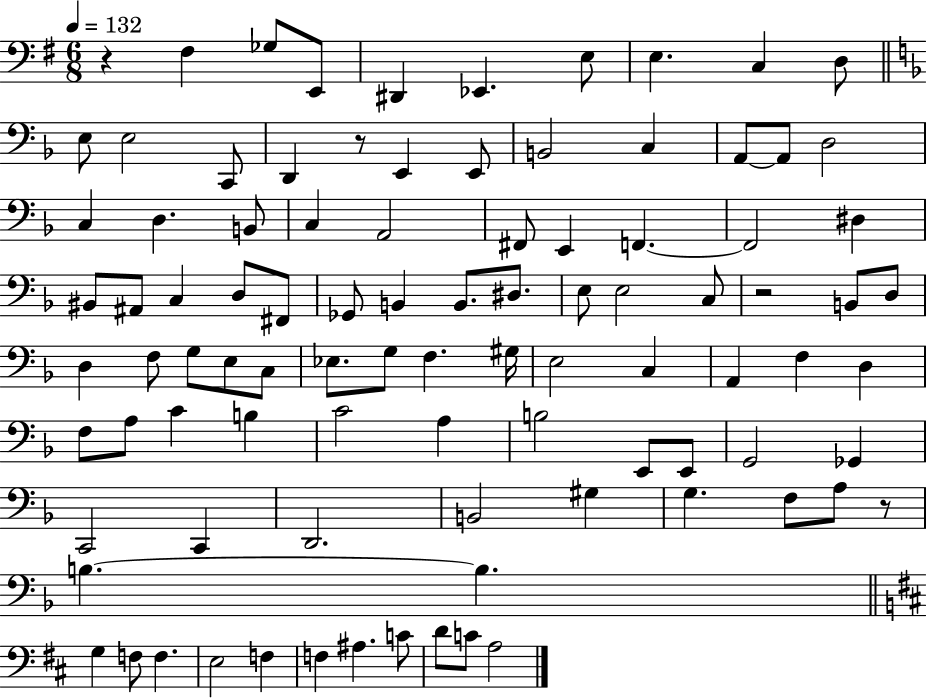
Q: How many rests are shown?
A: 4